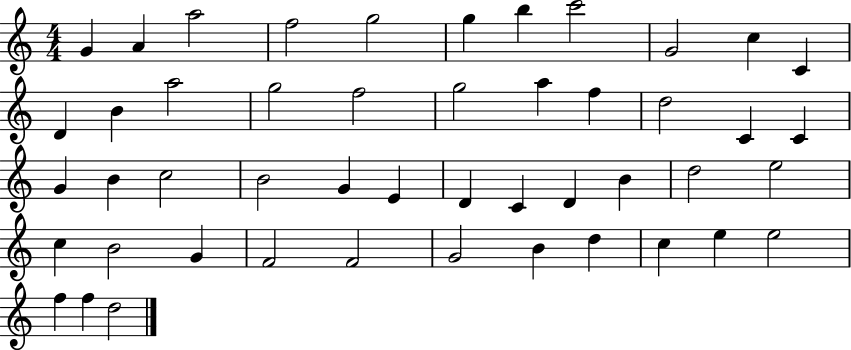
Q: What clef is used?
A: treble